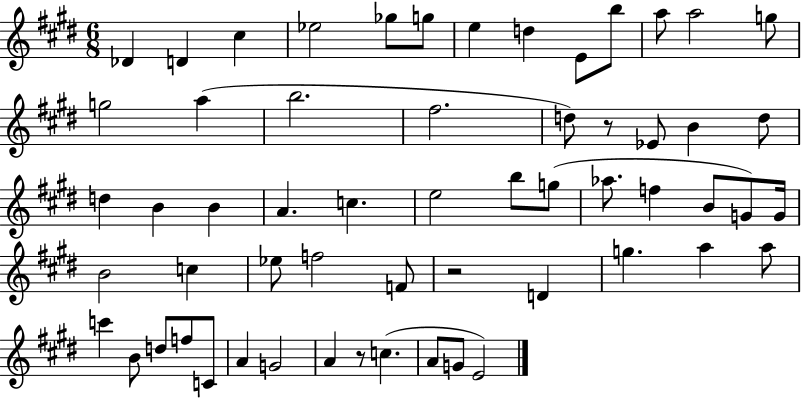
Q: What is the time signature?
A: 6/8